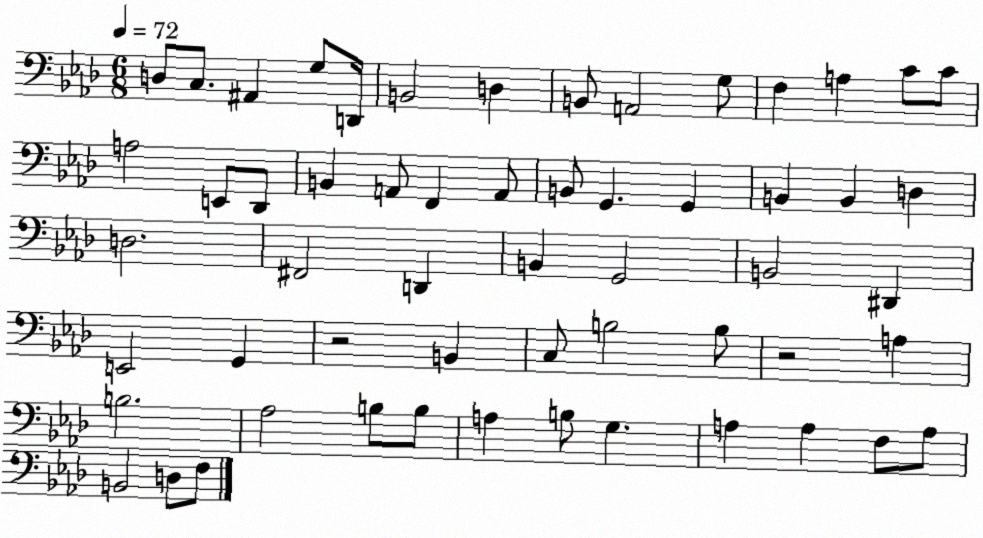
X:1
T:
M:6/8
L:1/8
Q:1/4=72
K:Ab clef=bass
=D, C,3/2 ^A,,2 G, =D,,/2 | =B,,4 =D,2 | =B,, =A,,4 G, | F,2 =A,2 C C |
=A,4 =E,, D,, | =B,,2 =A,, F,,2 =A,, | =B,, G,,3 G,,2 | =B,,2 =B,,2 =D,2 |
=D,6 | ^F,,4 =D,,2 | =B,,2 G,,4 | =B,,4 ^D,,2 |
=E,,4 G,,2 | z4 =B,,2 | C, =B,4 =B, | z4 =A,2 |
=B,6 | A,4 =B, =B, | =A,2 =B, G,3 | =A,2 =A,2 F, =A, |
=B,,4 =D, F, |]